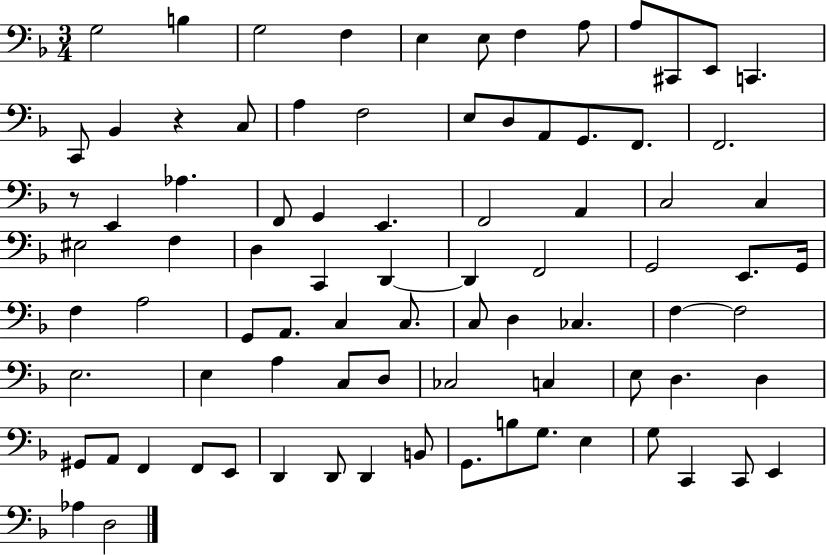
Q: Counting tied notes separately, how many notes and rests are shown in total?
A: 84